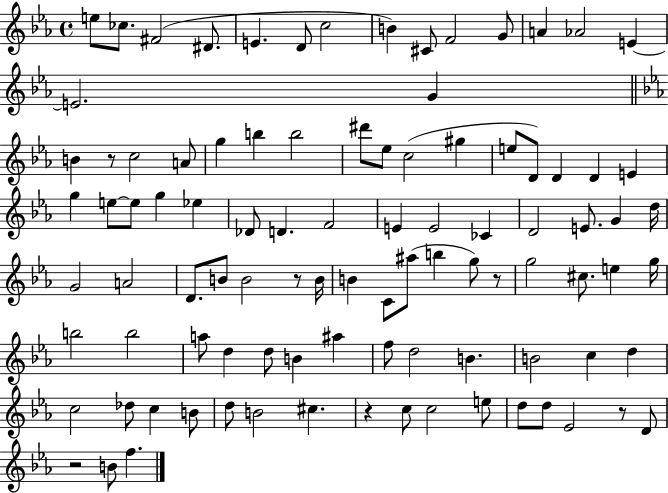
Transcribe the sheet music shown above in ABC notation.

X:1
T:
M:C
L:1/8
K:Eb
=e _c3/2 (^F4 ^D3/2 | =E3 D c4 | =B2) ^C F4 G | =A2 _A4 =E2- |
=E6 G2 ||
K:Eb
=B2 z c4 =A | g2 =b2 =b4 | ^d' e (c4 ^g2 | =e D) D2 D2 =E2 |
g2 =e- =e g2 _e2 | _D =D3 F4 | =E2 =E4 _C2 | D4 =E3/2 G2 d/2 |
G4 =A4 | D3/2 =B =B4 z =B/2 | =B2 C (^a =b2 g) z | g4 ^c3/2 =e2 g/2 |
=b4 =b4 | =a d2 d =B2 ^a2 | f d4 =B3 | =B4 c2 d2 |
c4 _d c2 =B | d =B4 ^c3 | z2 c c4 =e | d d E4 z D |
z4 =B f3 |]